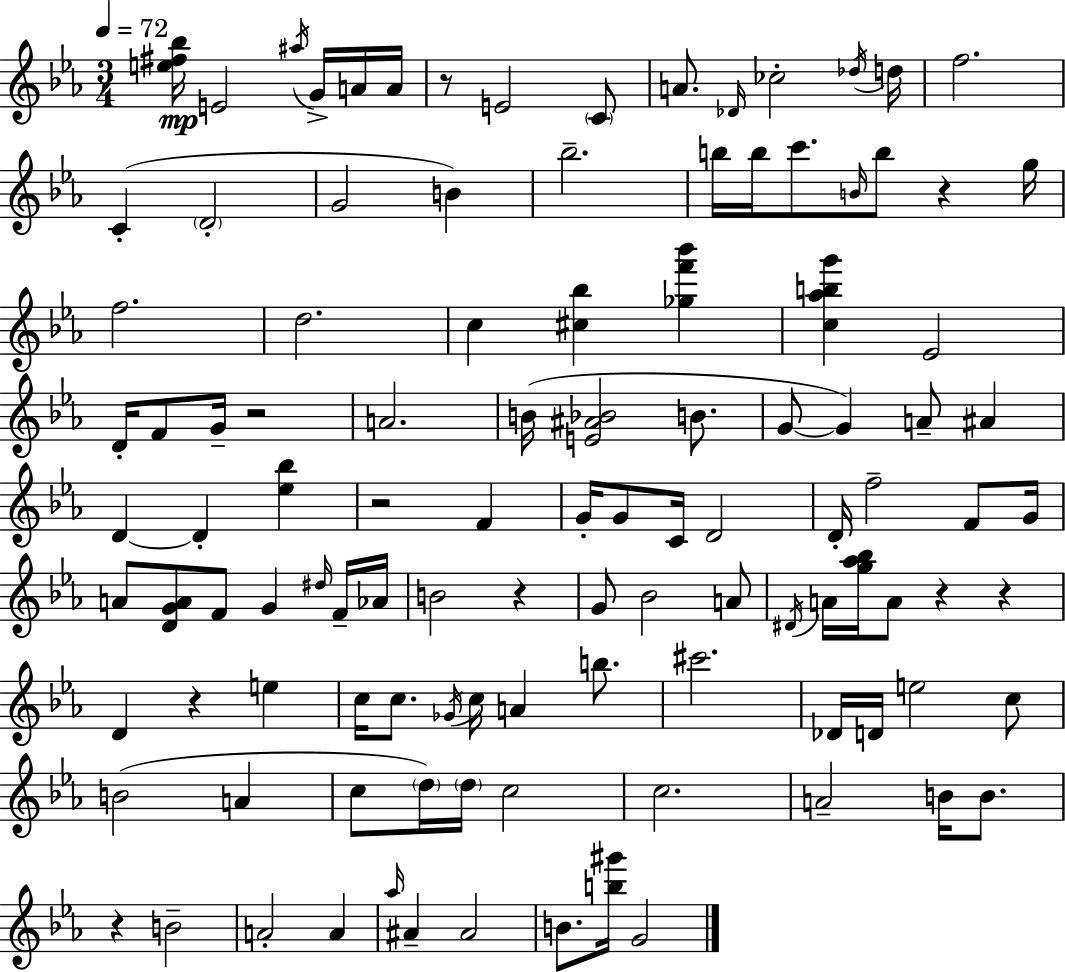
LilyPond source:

{
  \clef treble
  \numericTimeSignature
  \time 3/4
  \key c \minor
  \tempo 4 = 72
  <e'' fis'' bes''>16\mp e'2 \acciaccatura { ais''16 } g'16-> a'16 a'16 | r8 e'2 \parenthesize c'8 | a'8. \grace { des'16 } ces''2-. \acciaccatura { des''16 } d''16 | f''2. | \break c'4-.( \parenthesize d'2-. | g'2 b'4) | bes''2.-- | b''16 b''16 c'''8. \grace { b'16 } b''8 r4 g''16 | \break f''2. | d''2. | c''4 <cis'' bes''>4 <ges'' f''' bes'''>4 | <c'' aes'' b'' g'''>4 ees'2 | \break d'16-. f'8 g'16-- r2 | a'2. | b'16( <e' ais' bes'>2 b'8. | g'8~ g'4) a'8-- ais'4 | \break d'4~ d'4-. <ees'' bes''>4 | r2 f'4 | g'16-. g'8 c'16 d'2 | d'16-. f''2-- f'8 g'16 | \break a'8 <d' g' a'>8 f'8 g'4 \grace { dis''16 } f'16-- aes'16 | b'2 r4 | g'8 bes'2 a'8 | \acciaccatura { dis'16 } a'16 <g'' aes'' bes''>16 a'8 r4 r4 | \break d'4 r4 e''4 | c''16 c''8. \acciaccatura { ges'16 } c''16 a'4 b''8. | cis'''2. | des'16 d'16 e''2 c''8 | \break b'2( a'4 | c''8 \parenthesize d''16) \parenthesize d''16 c''2 | c''2. | a'2-- b'16 b'8. | \break r4 b'2-- | a'2-. a'4 | \grace { aes''16 } ais'4-- ais'2 | b'8. <b'' gis'''>16 g'2 | \break \bar "|."
}